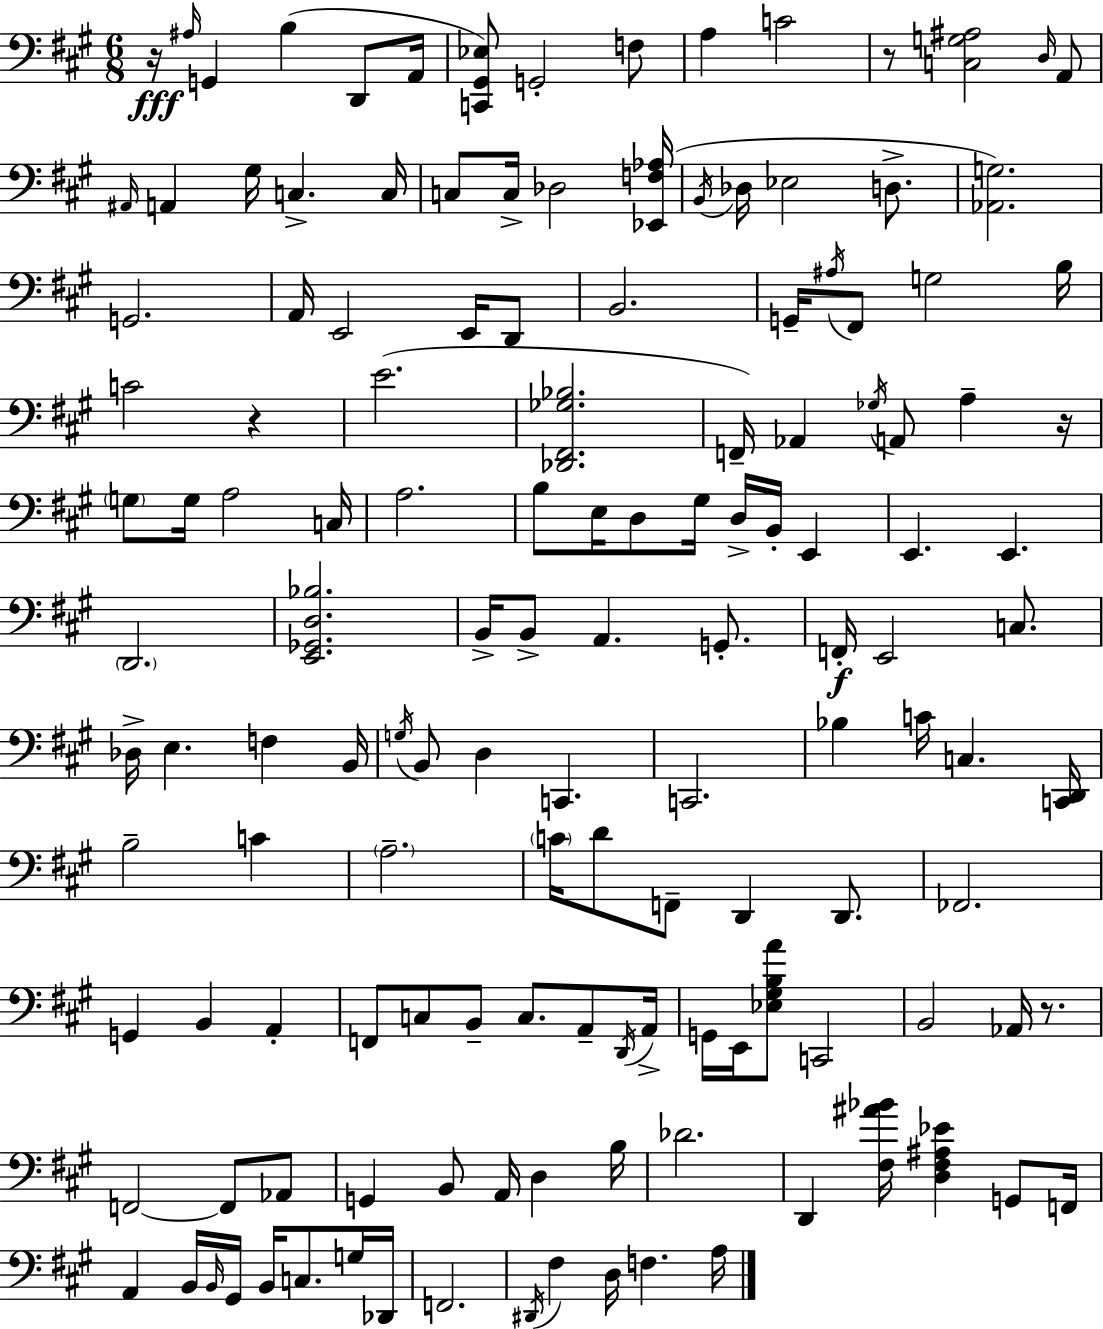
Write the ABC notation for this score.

X:1
T:
M:6/8
L:1/8
K:A clef=bass
!fff!z/2 {^A,/2} =G,,2 (B,2 D,, =A,,/2 | [=C,,G,,_E,]) .=G,,4 =F, | A,2 =C4 | z [=C,=G,^A,]4 {D,/2} =A,, |
{^A,,/2} =A,,2 G,/2 !accent!=C,3 =C,/2 | =C, !accent!=C,/2 _D,4 ([_E,,=F,_A,]/2 | {/B,,/2} _D,/2 _E,4 !accent!=D,3/2 | [_A,,=G,]6) |
=G,,6 | A,,/2 E,,4 E,,/2 D,, | B,,6 | !tenuto!=G,,/2 {/^A,/2} F,, =G,4 B,/2 |
=C4 z2 | (E6 | [_D,,F,,_G,_B,]6 | !tenuto!=F,,/2) _A,,2 {/_G,/2} =A,, !tenuto!=A,2 z/2 |
=G, =G,/2 A,4 =C,/2 | A,6 | B, E,/2 D, G,/2 !accent!D,/2 .B,,/2 E,,2 | E,,3 E,,3 |
D,,6 | [E,,_G,,D,_B,]6 | !accent!B,,/2 !accent!B,, A,,3 .=G,,3/2 | !f!.=F,,/2 E,,4 =C,3/2 |
!accent!_D,/2 E,3 =F,2 B,,/2 | {/=G,/2} B,, D,2 =C,,3 | =C,,6 | _B,2 =C/2 =C,3 [=C,,D,,]/2 |
!tenuto!B,4 =C2 | !tenuto!A,6 | =C/2 D !tenuto!=F,, D,,2 D,,3/2 | _F,,6 |
=G,,2 B,,2 .A,,2 | =F,, =C, !tenuto!B,, =C,3/2 !tenuto!A,, {/D,,/2} !accent!A,,/2 | =G,,/2 E,,/2 [_E,^G,B,A] =C,,4 | B,,4 _A,,/2 z3/2 |
=F,,4- =F,, _A,, | =G,,2 B,, A,,/2 D,2 B,/2 | _D6 | D,,2 [F,^A_B]/2 [D,F,^A,_E]2 =G,, =F,,/2 |
A,,2 B,,/2 {B,,/2} G,,/2 B,,/2 =C,3/2 =G,/2 _D,,/2 | =F,,6 | {/^D,,/2} F,2 =D,/2 =F,3 A,/2 |]